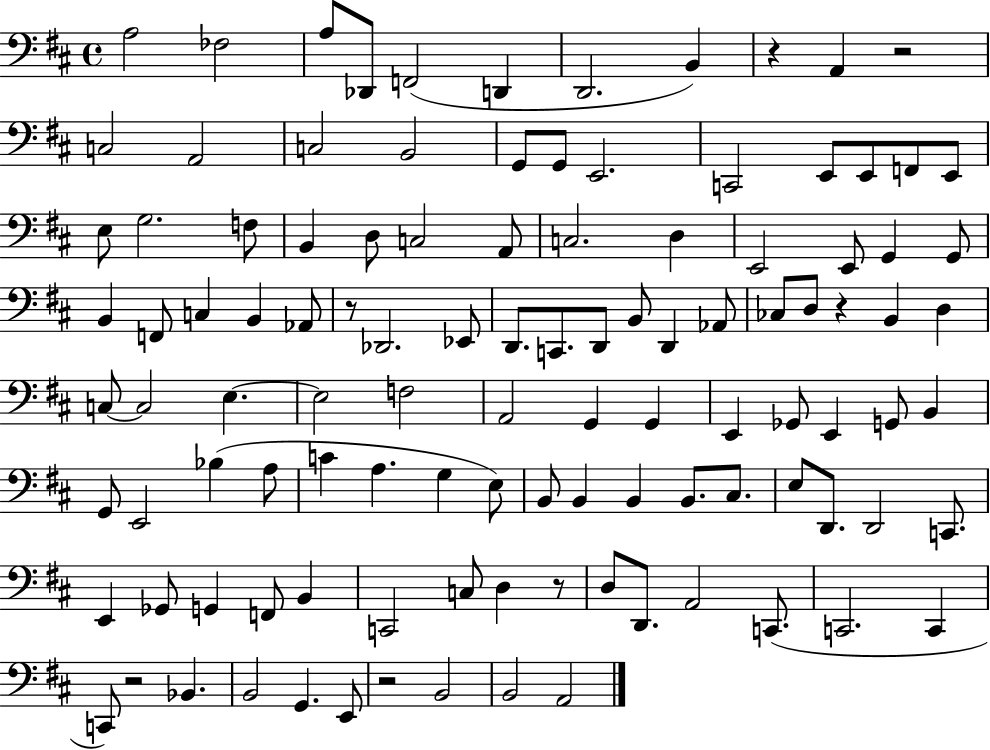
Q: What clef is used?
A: bass